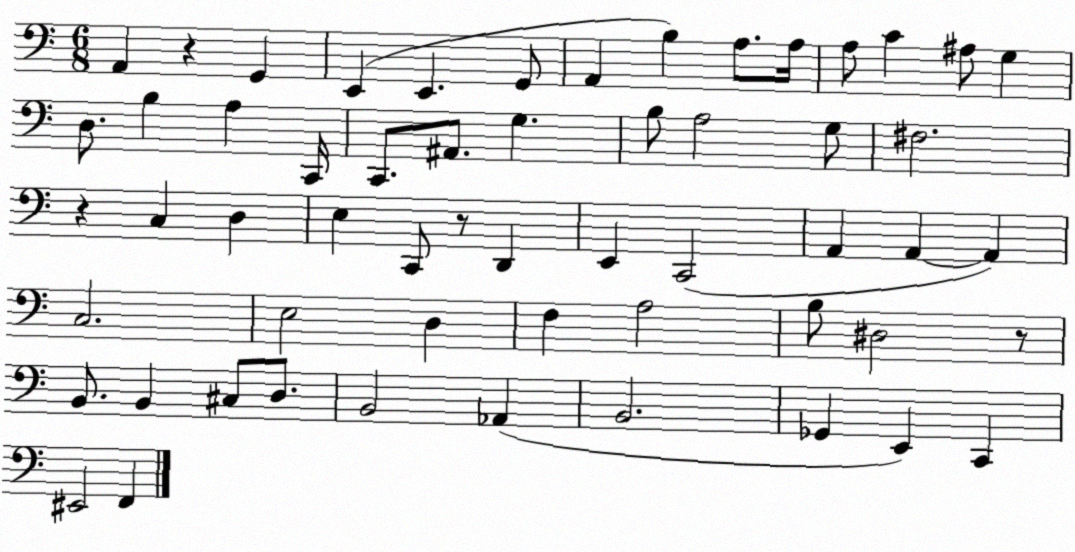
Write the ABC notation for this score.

X:1
T:
M:6/8
L:1/8
K:C clef=bass
A,,2 z2 G,,2 | (E,,2 E,,3 G,, | A,,2 B,2) A,3/2 A,/2 | A, C2 ^A, G,2 |
D,3/2 B,2 A,2 C,,/2 | C,,3/2 ^A,,3/2 G,3 | B, A,4 G, | ^F,6 |
z2 C,2 D,2 | E,2 C,, z D,,2 | E,,2 (C,,4 | A,,2 A,,2- A,,2) |
C,6 | E,4 D,2 | F,2 A,4 | B, ^D,4 z |
B,,3/2 B,,2 ^C, D,3/2 | B,,4 (_A,,2 | B,,6 | _G,,2 E,,2) C,,2 |
^E,,4 F,,2 |]